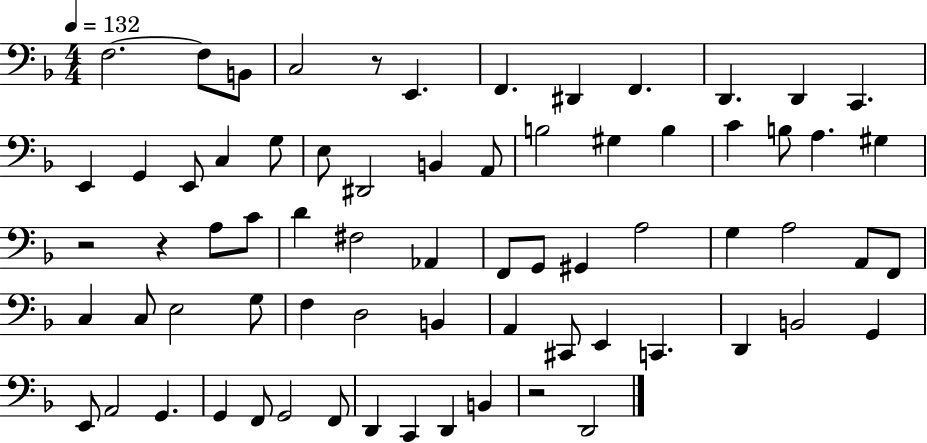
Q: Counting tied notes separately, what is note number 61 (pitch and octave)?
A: F2